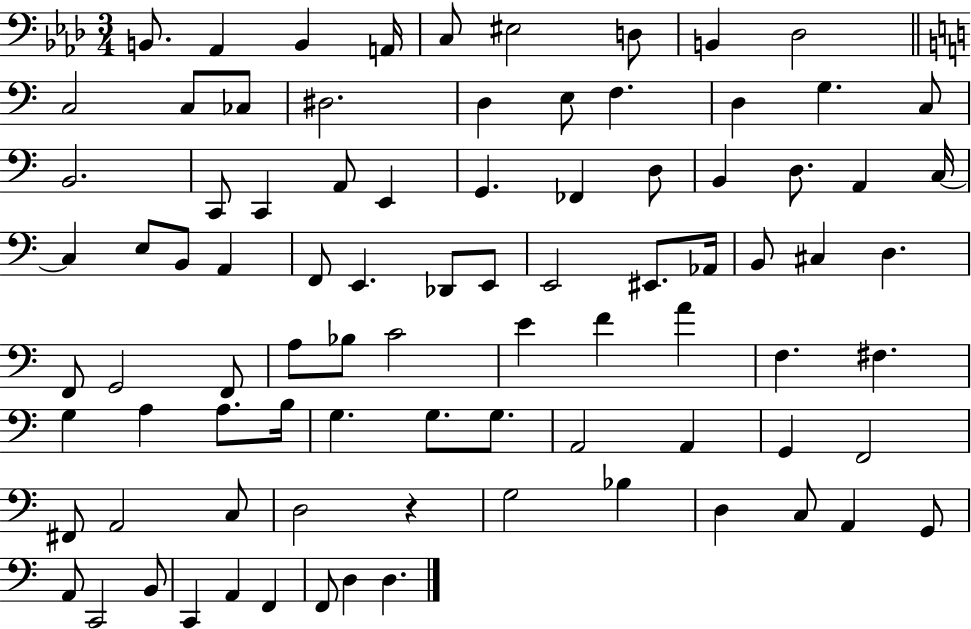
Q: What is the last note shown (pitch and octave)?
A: D3